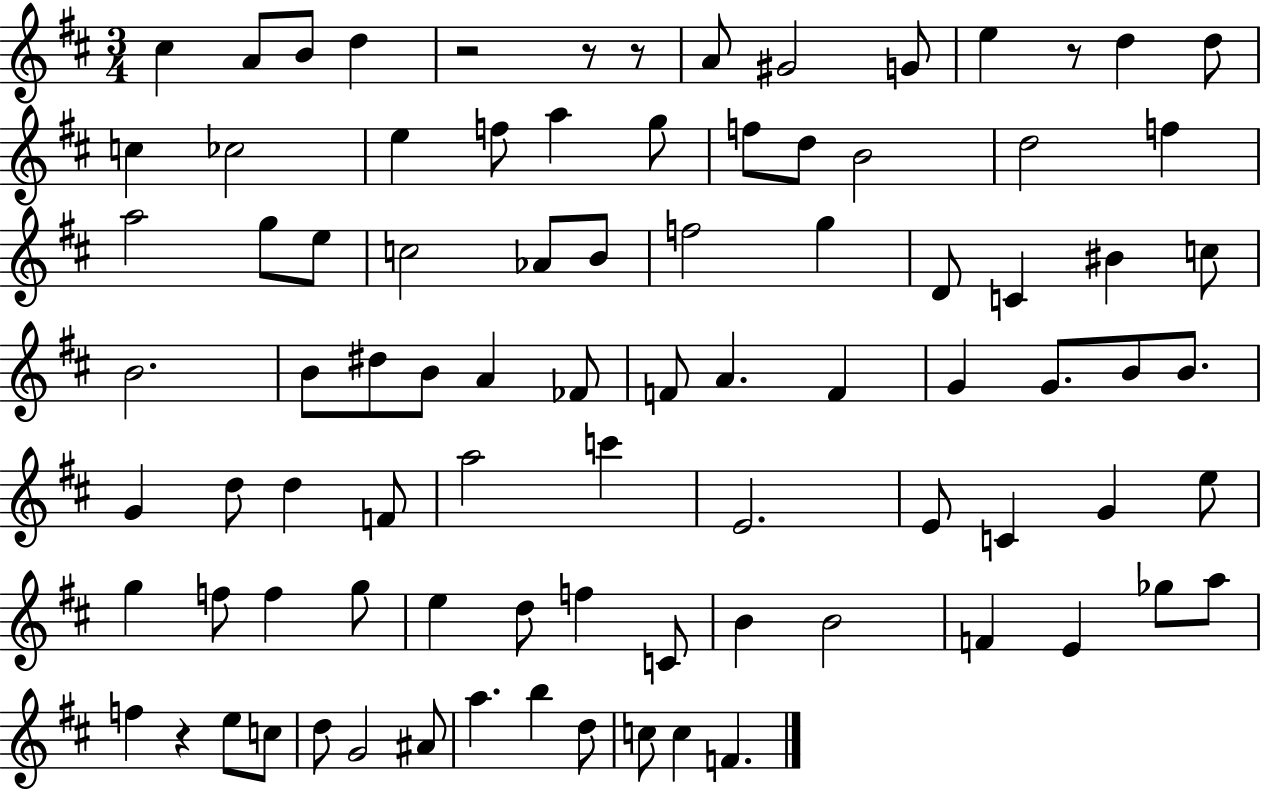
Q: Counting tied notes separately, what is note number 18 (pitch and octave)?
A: D5